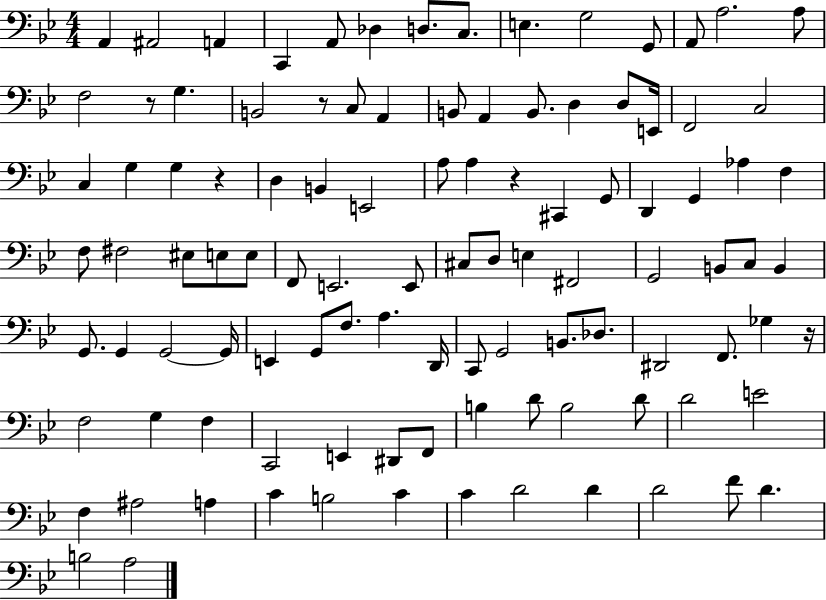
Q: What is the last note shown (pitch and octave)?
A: A3